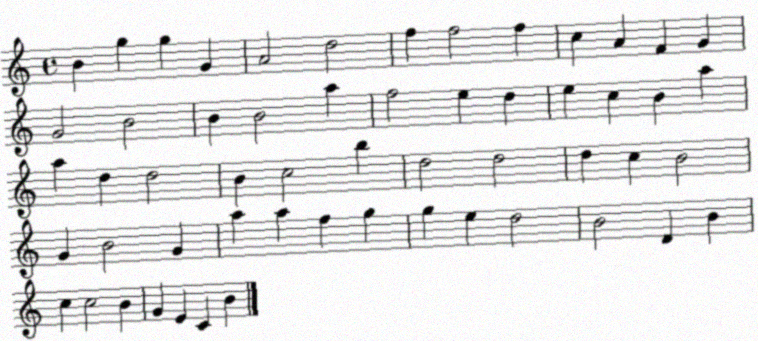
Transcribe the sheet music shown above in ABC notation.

X:1
T:
M:C
L:1/8
K:C
B2 g2 g2 G2 | A4 d4 | f2 f4 f2 | c2 A2 F2 G2 |
G4 B4 | B2 B4 a2 | f4 e2 d2 | e2 c2 B2 a2 |
a2 d2 d4 | B2 c4 b2 | d4 d4 | d2 c2 B4 |
G2 B4 G2 | a2 a2 f2 g2 | g2 e2 d4 | B4 D2 B2 |
c2 c4 B2 | G2 E2 C2 B2 |]